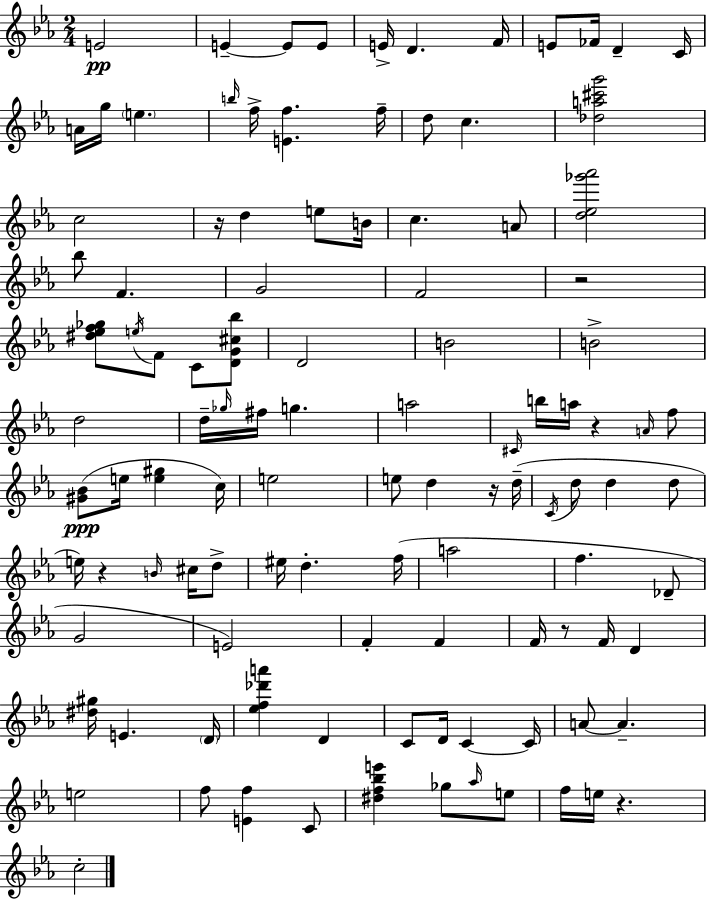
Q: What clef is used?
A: treble